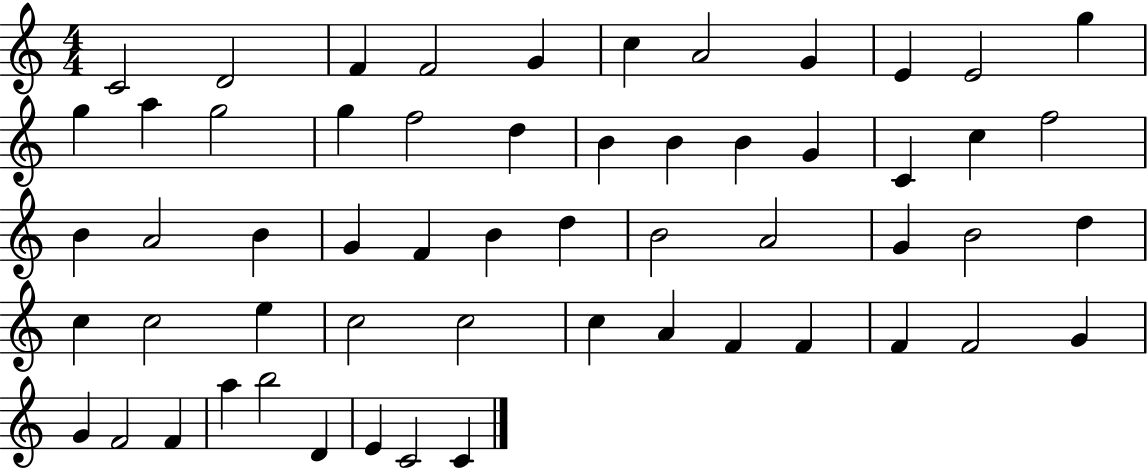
{
  \clef treble
  \numericTimeSignature
  \time 4/4
  \key c \major
  c'2 d'2 | f'4 f'2 g'4 | c''4 a'2 g'4 | e'4 e'2 g''4 | \break g''4 a''4 g''2 | g''4 f''2 d''4 | b'4 b'4 b'4 g'4 | c'4 c''4 f''2 | \break b'4 a'2 b'4 | g'4 f'4 b'4 d''4 | b'2 a'2 | g'4 b'2 d''4 | \break c''4 c''2 e''4 | c''2 c''2 | c''4 a'4 f'4 f'4 | f'4 f'2 g'4 | \break g'4 f'2 f'4 | a''4 b''2 d'4 | e'4 c'2 c'4 | \bar "|."
}